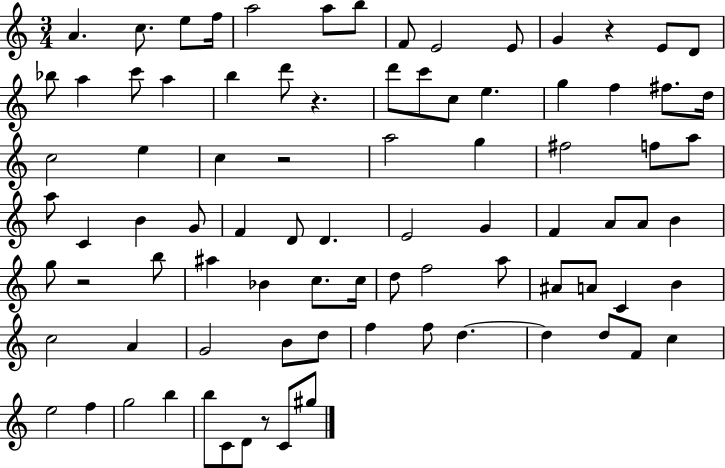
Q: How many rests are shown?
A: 5